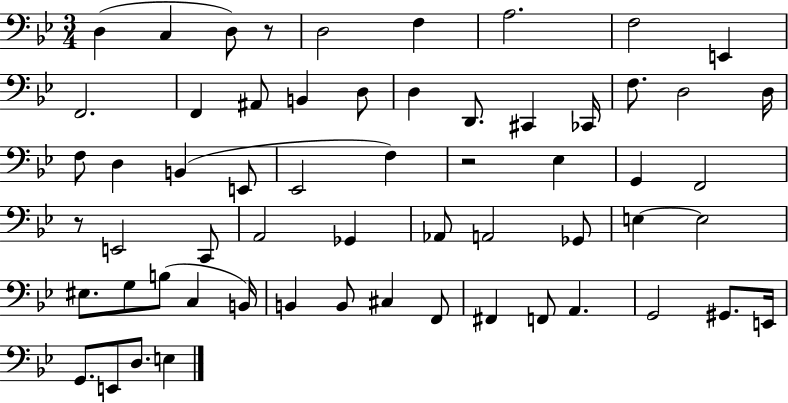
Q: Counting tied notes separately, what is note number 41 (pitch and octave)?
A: B3